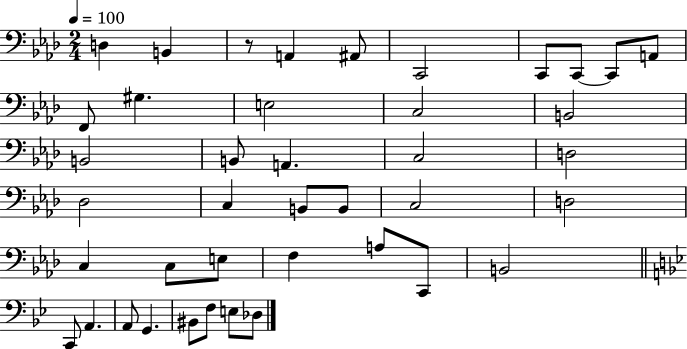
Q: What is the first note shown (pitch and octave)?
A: D3